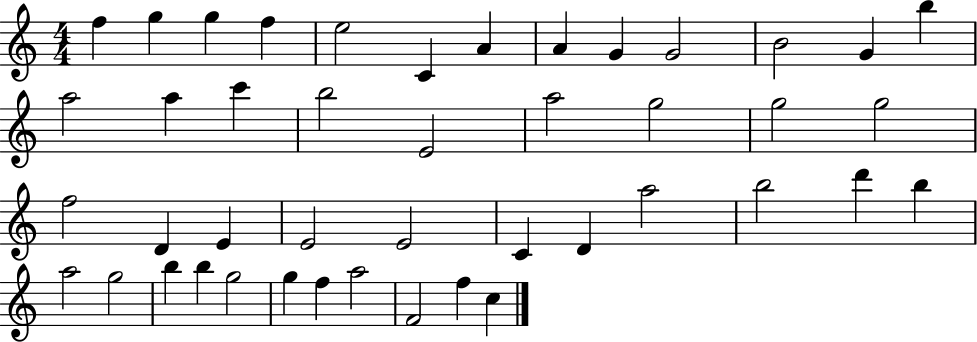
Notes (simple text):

F5/q G5/q G5/q F5/q E5/h C4/q A4/q A4/q G4/q G4/h B4/h G4/q B5/q A5/h A5/q C6/q B5/h E4/h A5/h G5/h G5/h G5/h F5/h D4/q E4/q E4/h E4/h C4/q D4/q A5/h B5/h D6/q B5/q A5/h G5/h B5/q B5/q G5/h G5/q F5/q A5/h F4/h F5/q C5/q